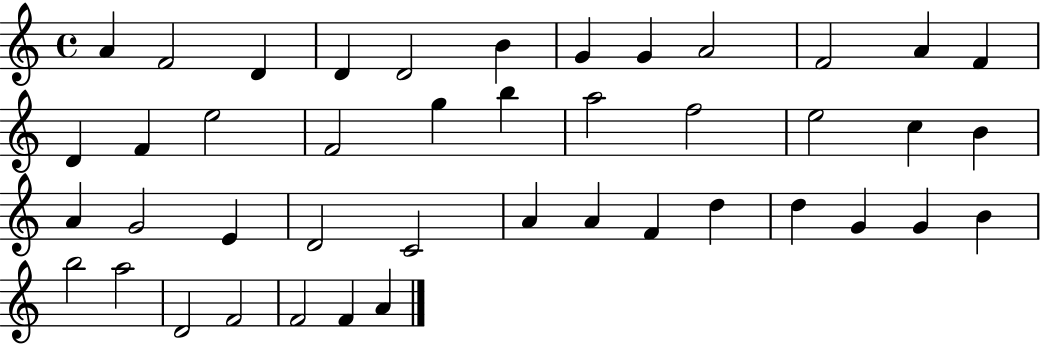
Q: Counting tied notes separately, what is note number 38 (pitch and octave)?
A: A5